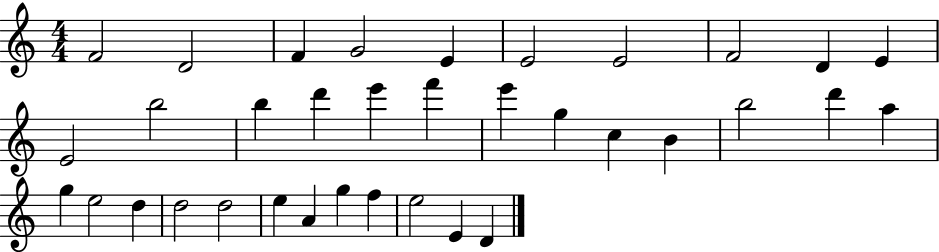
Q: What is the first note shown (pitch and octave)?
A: F4